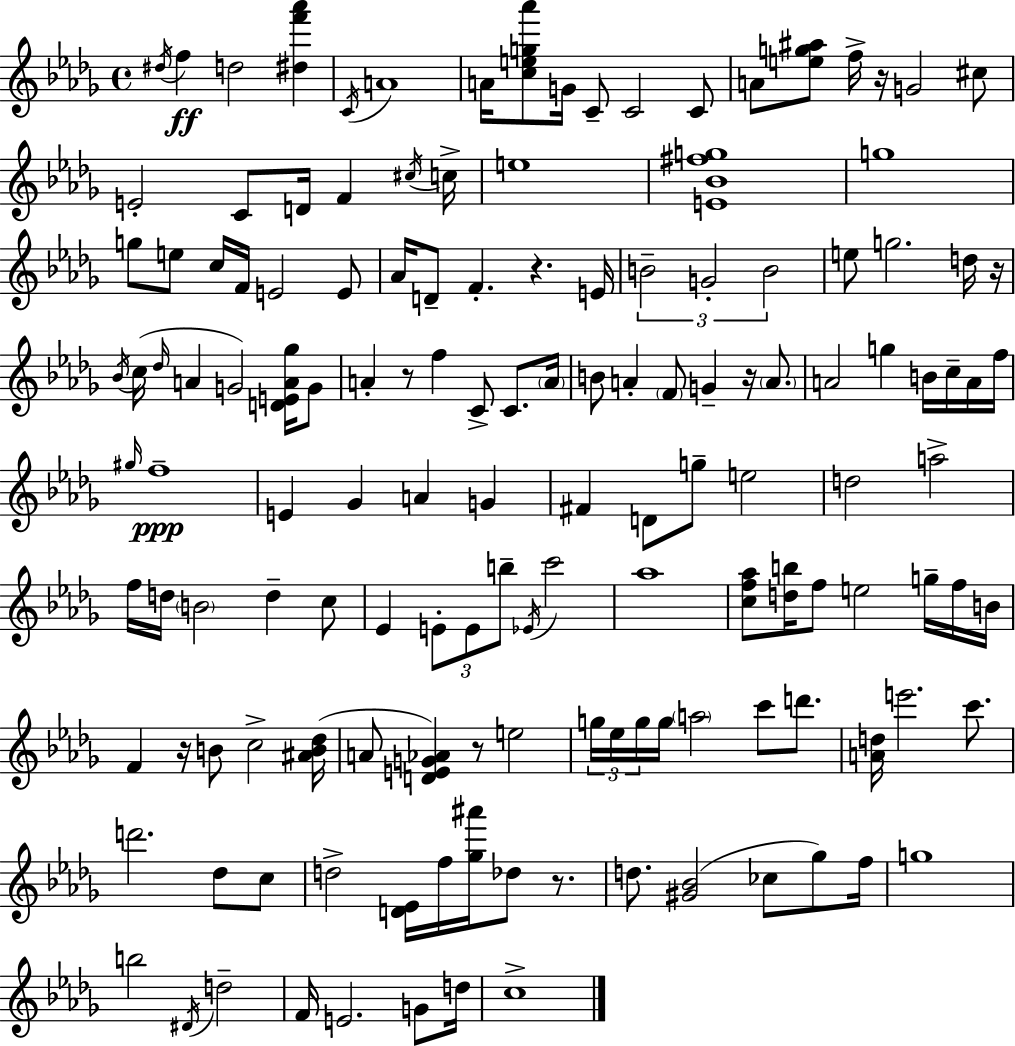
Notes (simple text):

{D#5/s} F5/q D5/h [D#5,F6,Ab6]/q {C4/s} A4/w A4/s [C5,E5,G5,Ab6]/e G4/s C4/e C4/h C4/e A4/e [E5,G5,A#5]/e F5/s R/s G4/h C#5/e E4/h C4/e D4/s F4/q {C#5/s} C5/s E5/w [E4,Bb4,F#5,G5]/w G5/w G5/e E5/e C5/s F4/s E4/h E4/e Ab4/s D4/e F4/q. R/q. E4/s 3(B4/h G4/h B4/h) E5/e G5/h. D5/s R/s {Bb4/s} C5/s {Db5/s} A4/q G4/h [D4,E4,A4,Gb5]/s G4/e A4/q R/e F5/q C4/e C4/e. A4/s B4/e A4/q F4/e G4/q R/s A4/e. A4/h G5/q B4/s C5/s A4/s F5/s {G#5/s} F5/w E4/q Gb4/q A4/q G4/q F#4/q D4/e G5/e E5/h D5/h A5/h F5/s D5/s B4/h D5/q C5/e Eb4/q 3(E4/e E4/e B5/e) {Eb4/s} C6/h Ab5/w [C5,F5,Ab5]/e [D5,B5]/s F5/e E5/h G5/s F5/s B4/s F4/q R/s B4/e C5/h [A#4,B4,Db5]/s A4/e [D4,E4,G4,Ab4]/q R/e E5/h 3(G5/s Eb5/s G5/s) G5/s A5/h C6/e D6/e. [A4,D5]/s E6/h. C6/e. D6/h. Db5/e C5/e D5/h [D4,Eb4]/s F5/s [Gb5,A#6]/s Db5/e R/e. D5/e. [G#4,Bb4]/h Cb5/e Gb5/e F5/s G5/w B5/h {D#4/s} D5/h F4/s E4/h. G4/e D5/s C5/w